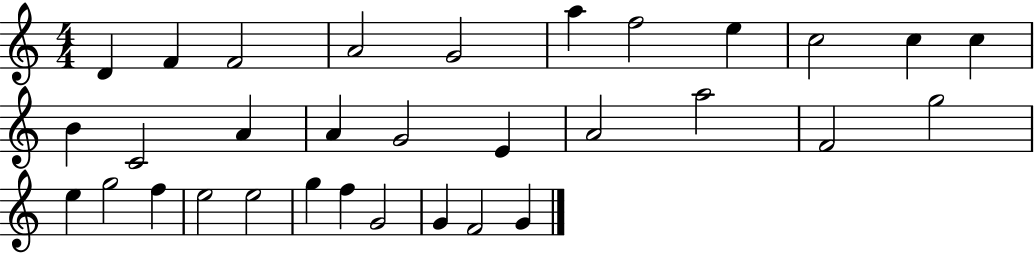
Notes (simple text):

D4/q F4/q F4/h A4/h G4/h A5/q F5/h E5/q C5/h C5/q C5/q B4/q C4/h A4/q A4/q G4/h E4/q A4/h A5/h F4/h G5/h E5/q G5/h F5/q E5/h E5/h G5/q F5/q G4/h G4/q F4/h G4/q